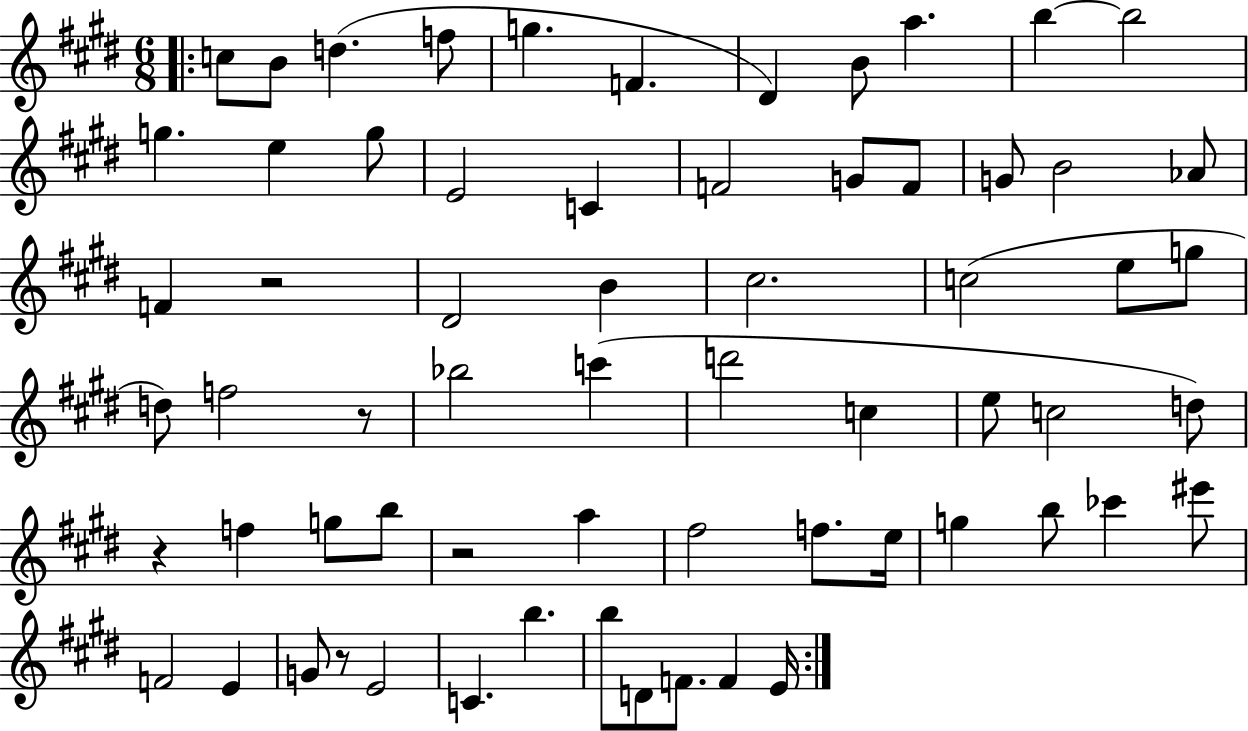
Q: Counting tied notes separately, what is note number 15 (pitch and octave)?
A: E4